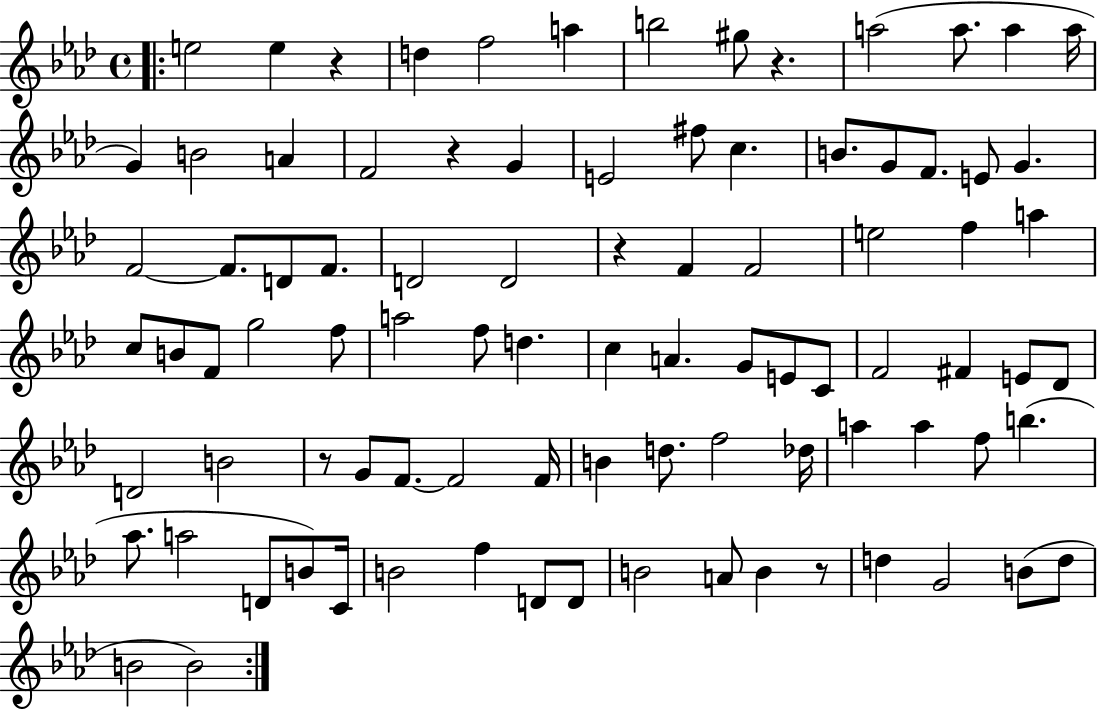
{
  \clef treble
  \time 4/4
  \defaultTimeSignature
  \key aes \major
  \repeat volta 2 { \bar ".|:" e''2 e''4 r4 | d''4 f''2 a''4 | b''2 gis''8 r4. | a''2( a''8. a''4 a''16 | \break g'4) b'2 a'4 | f'2 r4 g'4 | e'2 fis''8 c''4. | b'8. g'8 f'8. e'8 g'4. | \break f'2~ f'8. d'8 f'8. | d'2 d'2 | r4 f'4 f'2 | e''2 f''4 a''4 | \break c''8 b'8 f'8 g''2 f''8 | a''2 f''8 d''4. | c''4 a'4. g'8 e'8 c'8 | f'2 fis'4 e'8 des'8 | \break d'2 b'2 | r8 g'8 f'8.~ f'2 f'16 | b'4 d''8. f''2 des''16 | a''4 a''4 f''8 b''4.( | \break aes''8. a''2 d'8 b'8) c'16 | b'2 f''4 d'8 d'8 | b'2 a'8 b'4 r8 | d''4 g'2 b'8( d''8 | \break b'2 b'2) | }
}